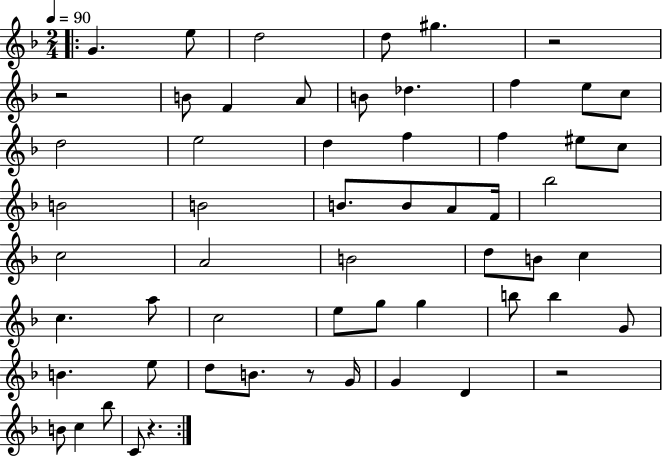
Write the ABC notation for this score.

X:1
T:
M:2/4
L:1/8
Q:1/4=90
K:F
|: G3 e | d4 | d ^g3 | z4 |
z4 | =B F2 A | =B _d3 | f2 e c |
d4 | e4 | d2 f2 | f2 ^e c |
=B4 | =B4 | =B3/2 =B A F/2 | b4 |
c4 | A4 | =B4 | d =B c2 |
c3 a | c4 | e g g2 | =b =b2 G |
=B3 e | d =B3/2 z G/2 | G2 D2 | z4 |
=B c2 _b | C z3 :|